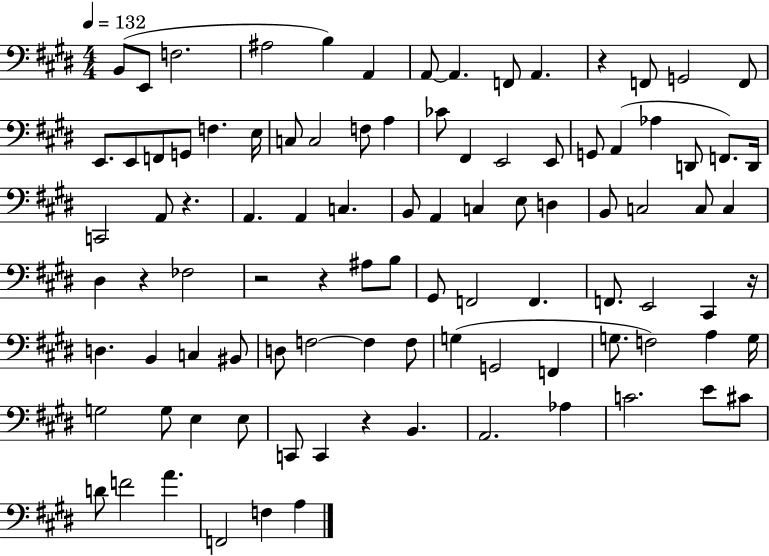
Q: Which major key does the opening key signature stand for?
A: E major